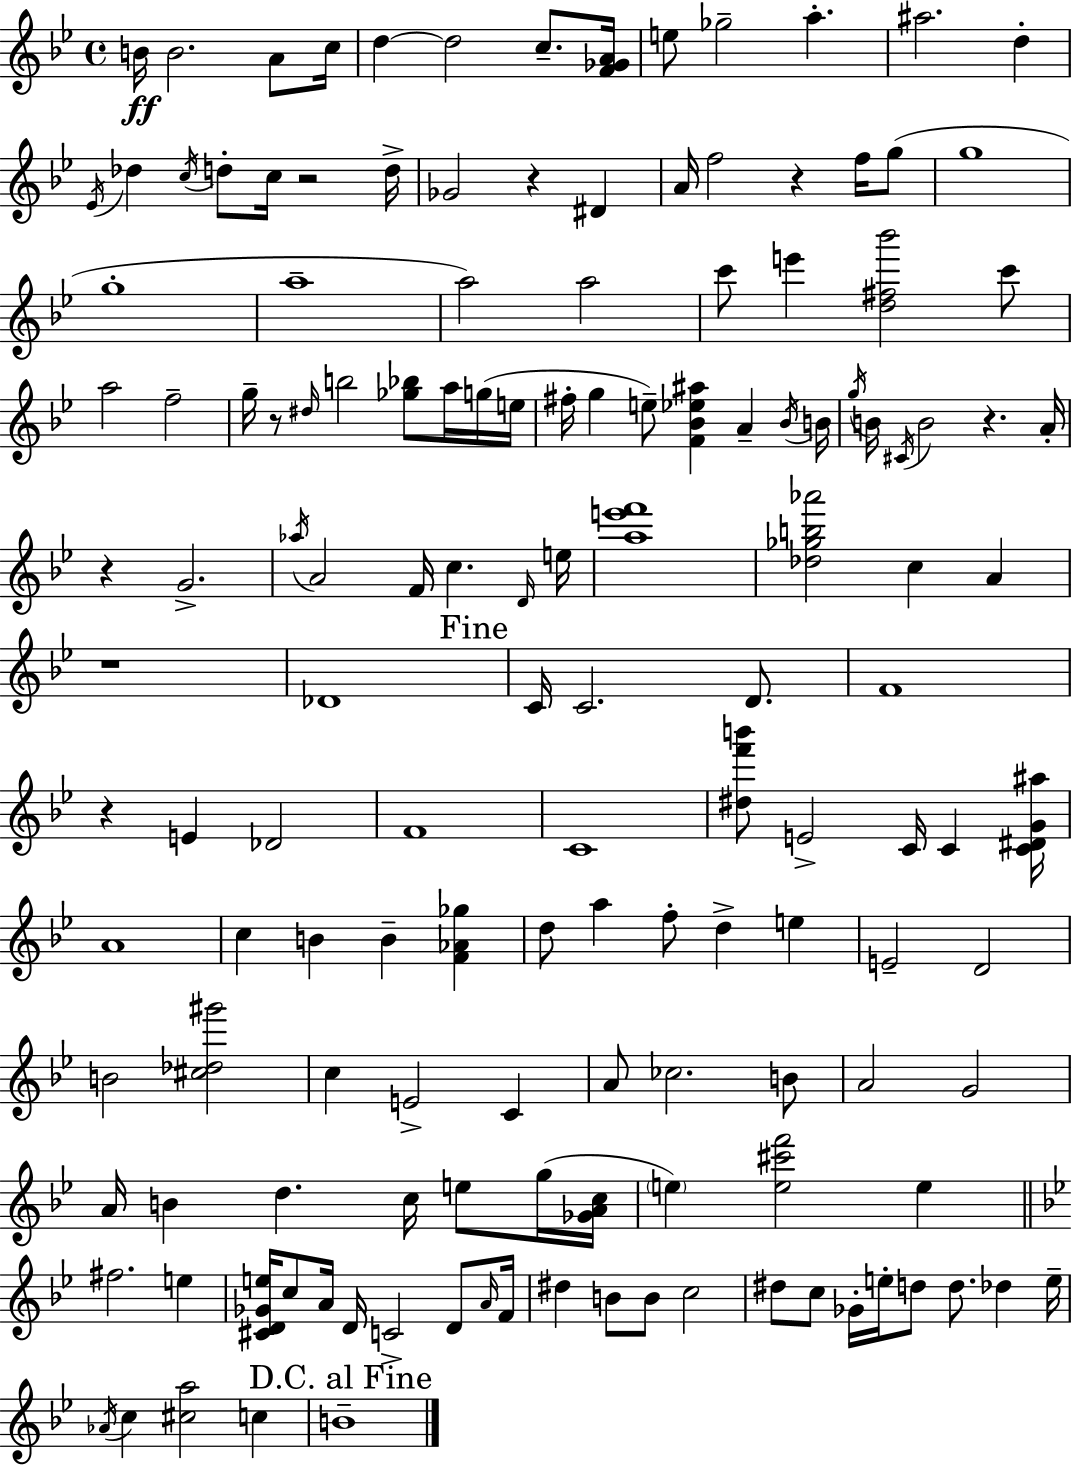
X:1
T:
M:C
L:1/8
K:Bb
!ff!=B/2 =B6 A c/2 | d2- d4 !tenuto!c3/2 [F_GA]/2 | =e !tenuto!_g4 .a3 | ^a6 .d2 |
{/E/2} _d2 {/c/2} .=d c/2 z4 !accent!=d/2 | _G4 z2 ^D2 | A/2 f4 z2 f/2 (g | g8 |
.g8 | !tenuto!a8 | a4) a4 | c' =e'2 [d^fb']4 c' |
a4 !tenuto!f4 | !tenuto!g/2 z {^d/2} =b4 [_g_b] a/2 (=g/2 =e/2 | .^f/2 g2 !tenuto!=e) [=FB_e^a]2 !tenuto!=A2 {/B/2} =B/2 | {/g/2} =B/2 {/^C/2} =B4 z3 .A/2 |
z2 !accent!G6 | {/_a/2} =A4 F/2 c3 {D/2} =e/2 | [a=e'f']8 | [_d_g=b_a']4 c2 =A2 |
z8 | _D8 "^Fine"| C/2 C6 D3/2 | F8 |
z2 =E2 _D4 | F8 | C8 | [^df'=b'] !accent!=E4 C/2 C2 [C^DG^a]/2 |
A8 | c2 =B2 !tenuto!=B2 [F_A_g]2 | d a2 .f !accent!d2 =e2 | !tenuto!=E4 D4 |
=B4 [^c_d^g']4 | c2 !accent!=E4 C2 | A _c6 =B | A4 G4 |
A/2 =B2 d3 c/2 =e (g/2 [_GAc]/2 | =e2) [=e^c'f']4 =e2 ||
K:Gm
^f6 =e2 | [^CD_G=e]/2 =c A/2 D/2 !accent!=C4 D {A/2} F/2 | ^d2 =B =B c4 | ^d c ._G/2 .=e/2 =d =d3/2 _d2 !tenuto!=e/2 |
{/_A/2} c2 [^c=a]4 =c2 | !tenuto!=B8 "^D.C. al Fine"|]